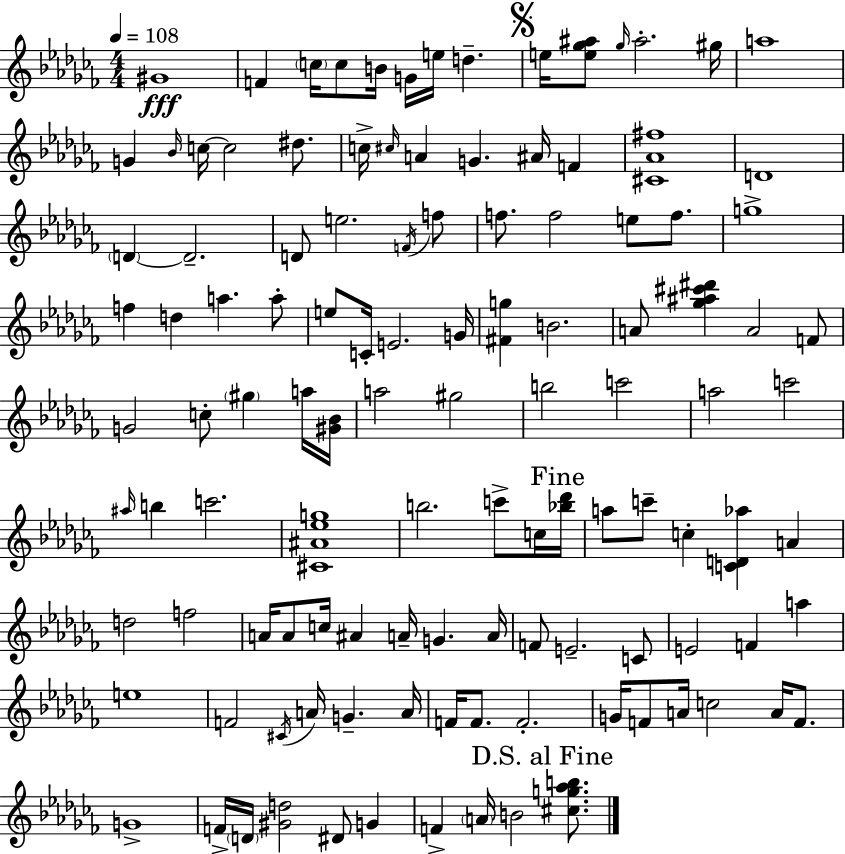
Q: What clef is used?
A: treble